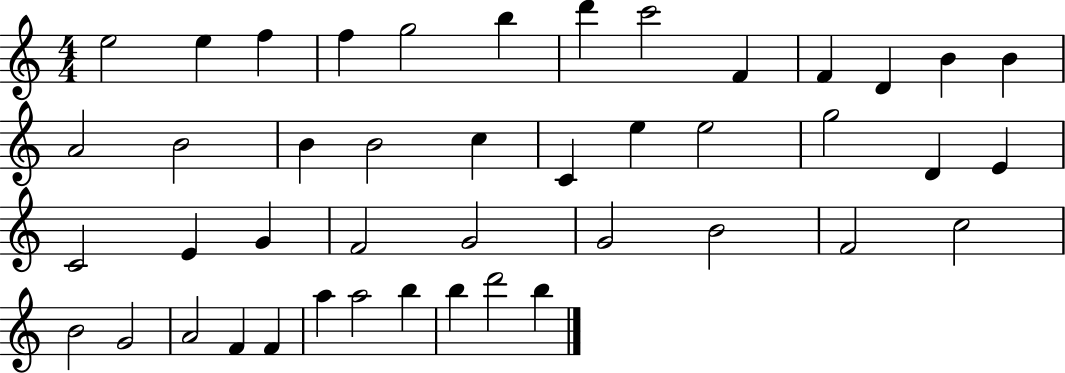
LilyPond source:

{
  \clef treble
  \numericTimeSignature
  \time 4/4
  \key c \major
  e''2 e''4 f''4 | f''4 g''2 b''4 | d'''4 c'''2 f'4 | f'4 d'4 b'4 b'4 | \break a'2 b'2 | b'4 b'2 c''4 | c'4 e''4 e''2 | g''2 d'4 e'4 | \break c'2 e'4 g'4 | f'2 g'2 | g'2 b'2 | f'2 c''2 | \break b'2 g'2 | a'2 f'4 f'4 | a''4 a''2 b''4 | b''4 d'''2 b''4 | \break \bar "|."
}